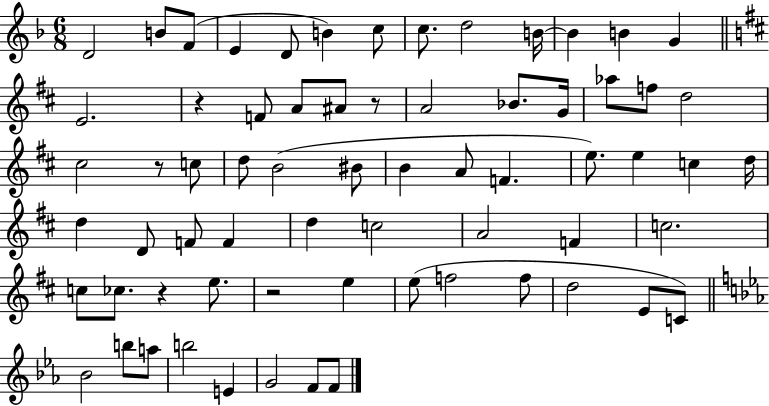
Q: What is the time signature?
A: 6/8